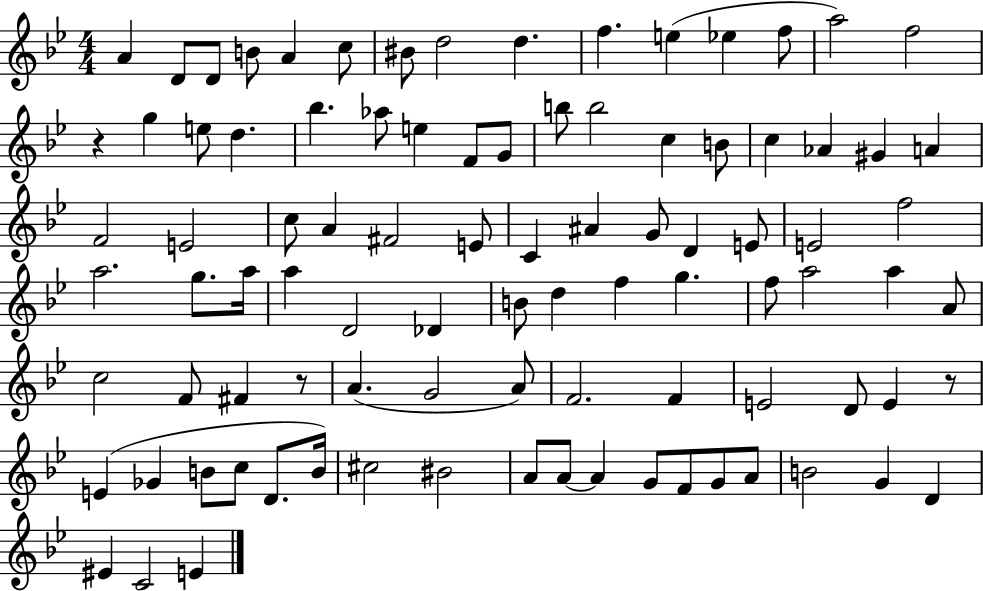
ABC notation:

X:1
T:
M:4/4
L:1/8
K:Bb
A2 D D =B A2 c | ^B d4 d3 | f3 (=e2 _e2 f | a4) f4 |
z2 g2 =e d3 | b3 _a =e2 F G | =b =b4 c2 =B | c2 _A2 ^G2 =A2 |
F4 =E4 | c A2 ^F4 =E | C2 ^A2 G D2 =E | =E4 f4 |
a6 g3/2 a/2 | a2 D4 _D2 | =B d2 f2 g3 | f a4 a2 A |
c4 F ^F2 z | (A3 G4 A) | F6 F2 | =E4 D =E2 z |
(=E2 _G2 =B c D3/2 =B/2) | ^c4 ^B4 | A A- A2 G F G A | =B4 G2 D2 |
^E2 C4 =E2 |]